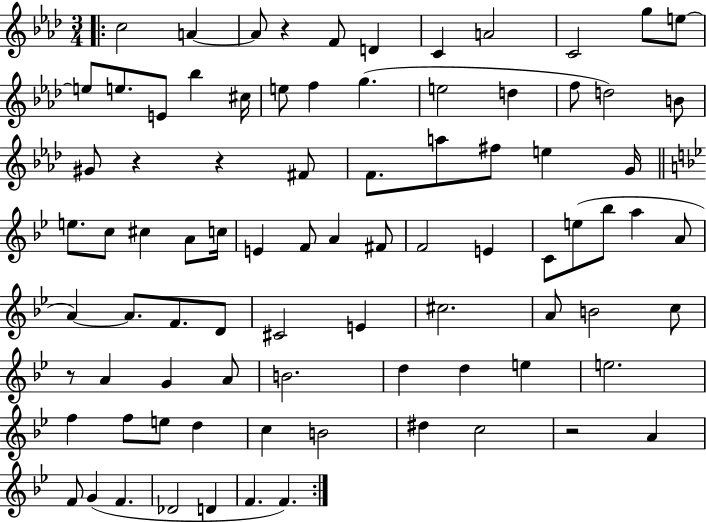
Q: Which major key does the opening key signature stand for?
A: Ab major